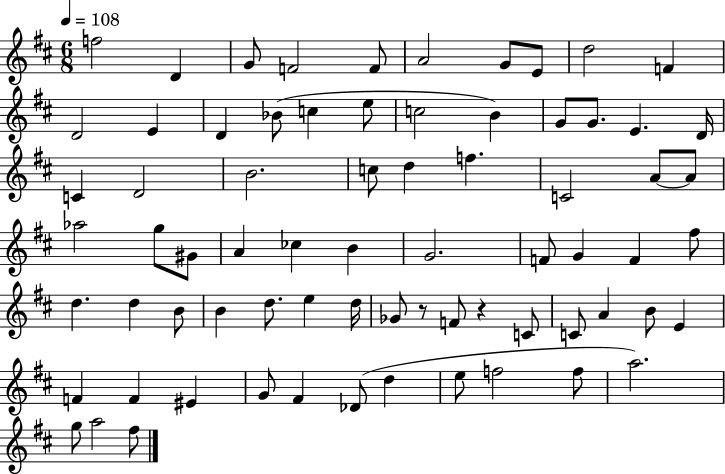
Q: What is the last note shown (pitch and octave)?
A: F#5